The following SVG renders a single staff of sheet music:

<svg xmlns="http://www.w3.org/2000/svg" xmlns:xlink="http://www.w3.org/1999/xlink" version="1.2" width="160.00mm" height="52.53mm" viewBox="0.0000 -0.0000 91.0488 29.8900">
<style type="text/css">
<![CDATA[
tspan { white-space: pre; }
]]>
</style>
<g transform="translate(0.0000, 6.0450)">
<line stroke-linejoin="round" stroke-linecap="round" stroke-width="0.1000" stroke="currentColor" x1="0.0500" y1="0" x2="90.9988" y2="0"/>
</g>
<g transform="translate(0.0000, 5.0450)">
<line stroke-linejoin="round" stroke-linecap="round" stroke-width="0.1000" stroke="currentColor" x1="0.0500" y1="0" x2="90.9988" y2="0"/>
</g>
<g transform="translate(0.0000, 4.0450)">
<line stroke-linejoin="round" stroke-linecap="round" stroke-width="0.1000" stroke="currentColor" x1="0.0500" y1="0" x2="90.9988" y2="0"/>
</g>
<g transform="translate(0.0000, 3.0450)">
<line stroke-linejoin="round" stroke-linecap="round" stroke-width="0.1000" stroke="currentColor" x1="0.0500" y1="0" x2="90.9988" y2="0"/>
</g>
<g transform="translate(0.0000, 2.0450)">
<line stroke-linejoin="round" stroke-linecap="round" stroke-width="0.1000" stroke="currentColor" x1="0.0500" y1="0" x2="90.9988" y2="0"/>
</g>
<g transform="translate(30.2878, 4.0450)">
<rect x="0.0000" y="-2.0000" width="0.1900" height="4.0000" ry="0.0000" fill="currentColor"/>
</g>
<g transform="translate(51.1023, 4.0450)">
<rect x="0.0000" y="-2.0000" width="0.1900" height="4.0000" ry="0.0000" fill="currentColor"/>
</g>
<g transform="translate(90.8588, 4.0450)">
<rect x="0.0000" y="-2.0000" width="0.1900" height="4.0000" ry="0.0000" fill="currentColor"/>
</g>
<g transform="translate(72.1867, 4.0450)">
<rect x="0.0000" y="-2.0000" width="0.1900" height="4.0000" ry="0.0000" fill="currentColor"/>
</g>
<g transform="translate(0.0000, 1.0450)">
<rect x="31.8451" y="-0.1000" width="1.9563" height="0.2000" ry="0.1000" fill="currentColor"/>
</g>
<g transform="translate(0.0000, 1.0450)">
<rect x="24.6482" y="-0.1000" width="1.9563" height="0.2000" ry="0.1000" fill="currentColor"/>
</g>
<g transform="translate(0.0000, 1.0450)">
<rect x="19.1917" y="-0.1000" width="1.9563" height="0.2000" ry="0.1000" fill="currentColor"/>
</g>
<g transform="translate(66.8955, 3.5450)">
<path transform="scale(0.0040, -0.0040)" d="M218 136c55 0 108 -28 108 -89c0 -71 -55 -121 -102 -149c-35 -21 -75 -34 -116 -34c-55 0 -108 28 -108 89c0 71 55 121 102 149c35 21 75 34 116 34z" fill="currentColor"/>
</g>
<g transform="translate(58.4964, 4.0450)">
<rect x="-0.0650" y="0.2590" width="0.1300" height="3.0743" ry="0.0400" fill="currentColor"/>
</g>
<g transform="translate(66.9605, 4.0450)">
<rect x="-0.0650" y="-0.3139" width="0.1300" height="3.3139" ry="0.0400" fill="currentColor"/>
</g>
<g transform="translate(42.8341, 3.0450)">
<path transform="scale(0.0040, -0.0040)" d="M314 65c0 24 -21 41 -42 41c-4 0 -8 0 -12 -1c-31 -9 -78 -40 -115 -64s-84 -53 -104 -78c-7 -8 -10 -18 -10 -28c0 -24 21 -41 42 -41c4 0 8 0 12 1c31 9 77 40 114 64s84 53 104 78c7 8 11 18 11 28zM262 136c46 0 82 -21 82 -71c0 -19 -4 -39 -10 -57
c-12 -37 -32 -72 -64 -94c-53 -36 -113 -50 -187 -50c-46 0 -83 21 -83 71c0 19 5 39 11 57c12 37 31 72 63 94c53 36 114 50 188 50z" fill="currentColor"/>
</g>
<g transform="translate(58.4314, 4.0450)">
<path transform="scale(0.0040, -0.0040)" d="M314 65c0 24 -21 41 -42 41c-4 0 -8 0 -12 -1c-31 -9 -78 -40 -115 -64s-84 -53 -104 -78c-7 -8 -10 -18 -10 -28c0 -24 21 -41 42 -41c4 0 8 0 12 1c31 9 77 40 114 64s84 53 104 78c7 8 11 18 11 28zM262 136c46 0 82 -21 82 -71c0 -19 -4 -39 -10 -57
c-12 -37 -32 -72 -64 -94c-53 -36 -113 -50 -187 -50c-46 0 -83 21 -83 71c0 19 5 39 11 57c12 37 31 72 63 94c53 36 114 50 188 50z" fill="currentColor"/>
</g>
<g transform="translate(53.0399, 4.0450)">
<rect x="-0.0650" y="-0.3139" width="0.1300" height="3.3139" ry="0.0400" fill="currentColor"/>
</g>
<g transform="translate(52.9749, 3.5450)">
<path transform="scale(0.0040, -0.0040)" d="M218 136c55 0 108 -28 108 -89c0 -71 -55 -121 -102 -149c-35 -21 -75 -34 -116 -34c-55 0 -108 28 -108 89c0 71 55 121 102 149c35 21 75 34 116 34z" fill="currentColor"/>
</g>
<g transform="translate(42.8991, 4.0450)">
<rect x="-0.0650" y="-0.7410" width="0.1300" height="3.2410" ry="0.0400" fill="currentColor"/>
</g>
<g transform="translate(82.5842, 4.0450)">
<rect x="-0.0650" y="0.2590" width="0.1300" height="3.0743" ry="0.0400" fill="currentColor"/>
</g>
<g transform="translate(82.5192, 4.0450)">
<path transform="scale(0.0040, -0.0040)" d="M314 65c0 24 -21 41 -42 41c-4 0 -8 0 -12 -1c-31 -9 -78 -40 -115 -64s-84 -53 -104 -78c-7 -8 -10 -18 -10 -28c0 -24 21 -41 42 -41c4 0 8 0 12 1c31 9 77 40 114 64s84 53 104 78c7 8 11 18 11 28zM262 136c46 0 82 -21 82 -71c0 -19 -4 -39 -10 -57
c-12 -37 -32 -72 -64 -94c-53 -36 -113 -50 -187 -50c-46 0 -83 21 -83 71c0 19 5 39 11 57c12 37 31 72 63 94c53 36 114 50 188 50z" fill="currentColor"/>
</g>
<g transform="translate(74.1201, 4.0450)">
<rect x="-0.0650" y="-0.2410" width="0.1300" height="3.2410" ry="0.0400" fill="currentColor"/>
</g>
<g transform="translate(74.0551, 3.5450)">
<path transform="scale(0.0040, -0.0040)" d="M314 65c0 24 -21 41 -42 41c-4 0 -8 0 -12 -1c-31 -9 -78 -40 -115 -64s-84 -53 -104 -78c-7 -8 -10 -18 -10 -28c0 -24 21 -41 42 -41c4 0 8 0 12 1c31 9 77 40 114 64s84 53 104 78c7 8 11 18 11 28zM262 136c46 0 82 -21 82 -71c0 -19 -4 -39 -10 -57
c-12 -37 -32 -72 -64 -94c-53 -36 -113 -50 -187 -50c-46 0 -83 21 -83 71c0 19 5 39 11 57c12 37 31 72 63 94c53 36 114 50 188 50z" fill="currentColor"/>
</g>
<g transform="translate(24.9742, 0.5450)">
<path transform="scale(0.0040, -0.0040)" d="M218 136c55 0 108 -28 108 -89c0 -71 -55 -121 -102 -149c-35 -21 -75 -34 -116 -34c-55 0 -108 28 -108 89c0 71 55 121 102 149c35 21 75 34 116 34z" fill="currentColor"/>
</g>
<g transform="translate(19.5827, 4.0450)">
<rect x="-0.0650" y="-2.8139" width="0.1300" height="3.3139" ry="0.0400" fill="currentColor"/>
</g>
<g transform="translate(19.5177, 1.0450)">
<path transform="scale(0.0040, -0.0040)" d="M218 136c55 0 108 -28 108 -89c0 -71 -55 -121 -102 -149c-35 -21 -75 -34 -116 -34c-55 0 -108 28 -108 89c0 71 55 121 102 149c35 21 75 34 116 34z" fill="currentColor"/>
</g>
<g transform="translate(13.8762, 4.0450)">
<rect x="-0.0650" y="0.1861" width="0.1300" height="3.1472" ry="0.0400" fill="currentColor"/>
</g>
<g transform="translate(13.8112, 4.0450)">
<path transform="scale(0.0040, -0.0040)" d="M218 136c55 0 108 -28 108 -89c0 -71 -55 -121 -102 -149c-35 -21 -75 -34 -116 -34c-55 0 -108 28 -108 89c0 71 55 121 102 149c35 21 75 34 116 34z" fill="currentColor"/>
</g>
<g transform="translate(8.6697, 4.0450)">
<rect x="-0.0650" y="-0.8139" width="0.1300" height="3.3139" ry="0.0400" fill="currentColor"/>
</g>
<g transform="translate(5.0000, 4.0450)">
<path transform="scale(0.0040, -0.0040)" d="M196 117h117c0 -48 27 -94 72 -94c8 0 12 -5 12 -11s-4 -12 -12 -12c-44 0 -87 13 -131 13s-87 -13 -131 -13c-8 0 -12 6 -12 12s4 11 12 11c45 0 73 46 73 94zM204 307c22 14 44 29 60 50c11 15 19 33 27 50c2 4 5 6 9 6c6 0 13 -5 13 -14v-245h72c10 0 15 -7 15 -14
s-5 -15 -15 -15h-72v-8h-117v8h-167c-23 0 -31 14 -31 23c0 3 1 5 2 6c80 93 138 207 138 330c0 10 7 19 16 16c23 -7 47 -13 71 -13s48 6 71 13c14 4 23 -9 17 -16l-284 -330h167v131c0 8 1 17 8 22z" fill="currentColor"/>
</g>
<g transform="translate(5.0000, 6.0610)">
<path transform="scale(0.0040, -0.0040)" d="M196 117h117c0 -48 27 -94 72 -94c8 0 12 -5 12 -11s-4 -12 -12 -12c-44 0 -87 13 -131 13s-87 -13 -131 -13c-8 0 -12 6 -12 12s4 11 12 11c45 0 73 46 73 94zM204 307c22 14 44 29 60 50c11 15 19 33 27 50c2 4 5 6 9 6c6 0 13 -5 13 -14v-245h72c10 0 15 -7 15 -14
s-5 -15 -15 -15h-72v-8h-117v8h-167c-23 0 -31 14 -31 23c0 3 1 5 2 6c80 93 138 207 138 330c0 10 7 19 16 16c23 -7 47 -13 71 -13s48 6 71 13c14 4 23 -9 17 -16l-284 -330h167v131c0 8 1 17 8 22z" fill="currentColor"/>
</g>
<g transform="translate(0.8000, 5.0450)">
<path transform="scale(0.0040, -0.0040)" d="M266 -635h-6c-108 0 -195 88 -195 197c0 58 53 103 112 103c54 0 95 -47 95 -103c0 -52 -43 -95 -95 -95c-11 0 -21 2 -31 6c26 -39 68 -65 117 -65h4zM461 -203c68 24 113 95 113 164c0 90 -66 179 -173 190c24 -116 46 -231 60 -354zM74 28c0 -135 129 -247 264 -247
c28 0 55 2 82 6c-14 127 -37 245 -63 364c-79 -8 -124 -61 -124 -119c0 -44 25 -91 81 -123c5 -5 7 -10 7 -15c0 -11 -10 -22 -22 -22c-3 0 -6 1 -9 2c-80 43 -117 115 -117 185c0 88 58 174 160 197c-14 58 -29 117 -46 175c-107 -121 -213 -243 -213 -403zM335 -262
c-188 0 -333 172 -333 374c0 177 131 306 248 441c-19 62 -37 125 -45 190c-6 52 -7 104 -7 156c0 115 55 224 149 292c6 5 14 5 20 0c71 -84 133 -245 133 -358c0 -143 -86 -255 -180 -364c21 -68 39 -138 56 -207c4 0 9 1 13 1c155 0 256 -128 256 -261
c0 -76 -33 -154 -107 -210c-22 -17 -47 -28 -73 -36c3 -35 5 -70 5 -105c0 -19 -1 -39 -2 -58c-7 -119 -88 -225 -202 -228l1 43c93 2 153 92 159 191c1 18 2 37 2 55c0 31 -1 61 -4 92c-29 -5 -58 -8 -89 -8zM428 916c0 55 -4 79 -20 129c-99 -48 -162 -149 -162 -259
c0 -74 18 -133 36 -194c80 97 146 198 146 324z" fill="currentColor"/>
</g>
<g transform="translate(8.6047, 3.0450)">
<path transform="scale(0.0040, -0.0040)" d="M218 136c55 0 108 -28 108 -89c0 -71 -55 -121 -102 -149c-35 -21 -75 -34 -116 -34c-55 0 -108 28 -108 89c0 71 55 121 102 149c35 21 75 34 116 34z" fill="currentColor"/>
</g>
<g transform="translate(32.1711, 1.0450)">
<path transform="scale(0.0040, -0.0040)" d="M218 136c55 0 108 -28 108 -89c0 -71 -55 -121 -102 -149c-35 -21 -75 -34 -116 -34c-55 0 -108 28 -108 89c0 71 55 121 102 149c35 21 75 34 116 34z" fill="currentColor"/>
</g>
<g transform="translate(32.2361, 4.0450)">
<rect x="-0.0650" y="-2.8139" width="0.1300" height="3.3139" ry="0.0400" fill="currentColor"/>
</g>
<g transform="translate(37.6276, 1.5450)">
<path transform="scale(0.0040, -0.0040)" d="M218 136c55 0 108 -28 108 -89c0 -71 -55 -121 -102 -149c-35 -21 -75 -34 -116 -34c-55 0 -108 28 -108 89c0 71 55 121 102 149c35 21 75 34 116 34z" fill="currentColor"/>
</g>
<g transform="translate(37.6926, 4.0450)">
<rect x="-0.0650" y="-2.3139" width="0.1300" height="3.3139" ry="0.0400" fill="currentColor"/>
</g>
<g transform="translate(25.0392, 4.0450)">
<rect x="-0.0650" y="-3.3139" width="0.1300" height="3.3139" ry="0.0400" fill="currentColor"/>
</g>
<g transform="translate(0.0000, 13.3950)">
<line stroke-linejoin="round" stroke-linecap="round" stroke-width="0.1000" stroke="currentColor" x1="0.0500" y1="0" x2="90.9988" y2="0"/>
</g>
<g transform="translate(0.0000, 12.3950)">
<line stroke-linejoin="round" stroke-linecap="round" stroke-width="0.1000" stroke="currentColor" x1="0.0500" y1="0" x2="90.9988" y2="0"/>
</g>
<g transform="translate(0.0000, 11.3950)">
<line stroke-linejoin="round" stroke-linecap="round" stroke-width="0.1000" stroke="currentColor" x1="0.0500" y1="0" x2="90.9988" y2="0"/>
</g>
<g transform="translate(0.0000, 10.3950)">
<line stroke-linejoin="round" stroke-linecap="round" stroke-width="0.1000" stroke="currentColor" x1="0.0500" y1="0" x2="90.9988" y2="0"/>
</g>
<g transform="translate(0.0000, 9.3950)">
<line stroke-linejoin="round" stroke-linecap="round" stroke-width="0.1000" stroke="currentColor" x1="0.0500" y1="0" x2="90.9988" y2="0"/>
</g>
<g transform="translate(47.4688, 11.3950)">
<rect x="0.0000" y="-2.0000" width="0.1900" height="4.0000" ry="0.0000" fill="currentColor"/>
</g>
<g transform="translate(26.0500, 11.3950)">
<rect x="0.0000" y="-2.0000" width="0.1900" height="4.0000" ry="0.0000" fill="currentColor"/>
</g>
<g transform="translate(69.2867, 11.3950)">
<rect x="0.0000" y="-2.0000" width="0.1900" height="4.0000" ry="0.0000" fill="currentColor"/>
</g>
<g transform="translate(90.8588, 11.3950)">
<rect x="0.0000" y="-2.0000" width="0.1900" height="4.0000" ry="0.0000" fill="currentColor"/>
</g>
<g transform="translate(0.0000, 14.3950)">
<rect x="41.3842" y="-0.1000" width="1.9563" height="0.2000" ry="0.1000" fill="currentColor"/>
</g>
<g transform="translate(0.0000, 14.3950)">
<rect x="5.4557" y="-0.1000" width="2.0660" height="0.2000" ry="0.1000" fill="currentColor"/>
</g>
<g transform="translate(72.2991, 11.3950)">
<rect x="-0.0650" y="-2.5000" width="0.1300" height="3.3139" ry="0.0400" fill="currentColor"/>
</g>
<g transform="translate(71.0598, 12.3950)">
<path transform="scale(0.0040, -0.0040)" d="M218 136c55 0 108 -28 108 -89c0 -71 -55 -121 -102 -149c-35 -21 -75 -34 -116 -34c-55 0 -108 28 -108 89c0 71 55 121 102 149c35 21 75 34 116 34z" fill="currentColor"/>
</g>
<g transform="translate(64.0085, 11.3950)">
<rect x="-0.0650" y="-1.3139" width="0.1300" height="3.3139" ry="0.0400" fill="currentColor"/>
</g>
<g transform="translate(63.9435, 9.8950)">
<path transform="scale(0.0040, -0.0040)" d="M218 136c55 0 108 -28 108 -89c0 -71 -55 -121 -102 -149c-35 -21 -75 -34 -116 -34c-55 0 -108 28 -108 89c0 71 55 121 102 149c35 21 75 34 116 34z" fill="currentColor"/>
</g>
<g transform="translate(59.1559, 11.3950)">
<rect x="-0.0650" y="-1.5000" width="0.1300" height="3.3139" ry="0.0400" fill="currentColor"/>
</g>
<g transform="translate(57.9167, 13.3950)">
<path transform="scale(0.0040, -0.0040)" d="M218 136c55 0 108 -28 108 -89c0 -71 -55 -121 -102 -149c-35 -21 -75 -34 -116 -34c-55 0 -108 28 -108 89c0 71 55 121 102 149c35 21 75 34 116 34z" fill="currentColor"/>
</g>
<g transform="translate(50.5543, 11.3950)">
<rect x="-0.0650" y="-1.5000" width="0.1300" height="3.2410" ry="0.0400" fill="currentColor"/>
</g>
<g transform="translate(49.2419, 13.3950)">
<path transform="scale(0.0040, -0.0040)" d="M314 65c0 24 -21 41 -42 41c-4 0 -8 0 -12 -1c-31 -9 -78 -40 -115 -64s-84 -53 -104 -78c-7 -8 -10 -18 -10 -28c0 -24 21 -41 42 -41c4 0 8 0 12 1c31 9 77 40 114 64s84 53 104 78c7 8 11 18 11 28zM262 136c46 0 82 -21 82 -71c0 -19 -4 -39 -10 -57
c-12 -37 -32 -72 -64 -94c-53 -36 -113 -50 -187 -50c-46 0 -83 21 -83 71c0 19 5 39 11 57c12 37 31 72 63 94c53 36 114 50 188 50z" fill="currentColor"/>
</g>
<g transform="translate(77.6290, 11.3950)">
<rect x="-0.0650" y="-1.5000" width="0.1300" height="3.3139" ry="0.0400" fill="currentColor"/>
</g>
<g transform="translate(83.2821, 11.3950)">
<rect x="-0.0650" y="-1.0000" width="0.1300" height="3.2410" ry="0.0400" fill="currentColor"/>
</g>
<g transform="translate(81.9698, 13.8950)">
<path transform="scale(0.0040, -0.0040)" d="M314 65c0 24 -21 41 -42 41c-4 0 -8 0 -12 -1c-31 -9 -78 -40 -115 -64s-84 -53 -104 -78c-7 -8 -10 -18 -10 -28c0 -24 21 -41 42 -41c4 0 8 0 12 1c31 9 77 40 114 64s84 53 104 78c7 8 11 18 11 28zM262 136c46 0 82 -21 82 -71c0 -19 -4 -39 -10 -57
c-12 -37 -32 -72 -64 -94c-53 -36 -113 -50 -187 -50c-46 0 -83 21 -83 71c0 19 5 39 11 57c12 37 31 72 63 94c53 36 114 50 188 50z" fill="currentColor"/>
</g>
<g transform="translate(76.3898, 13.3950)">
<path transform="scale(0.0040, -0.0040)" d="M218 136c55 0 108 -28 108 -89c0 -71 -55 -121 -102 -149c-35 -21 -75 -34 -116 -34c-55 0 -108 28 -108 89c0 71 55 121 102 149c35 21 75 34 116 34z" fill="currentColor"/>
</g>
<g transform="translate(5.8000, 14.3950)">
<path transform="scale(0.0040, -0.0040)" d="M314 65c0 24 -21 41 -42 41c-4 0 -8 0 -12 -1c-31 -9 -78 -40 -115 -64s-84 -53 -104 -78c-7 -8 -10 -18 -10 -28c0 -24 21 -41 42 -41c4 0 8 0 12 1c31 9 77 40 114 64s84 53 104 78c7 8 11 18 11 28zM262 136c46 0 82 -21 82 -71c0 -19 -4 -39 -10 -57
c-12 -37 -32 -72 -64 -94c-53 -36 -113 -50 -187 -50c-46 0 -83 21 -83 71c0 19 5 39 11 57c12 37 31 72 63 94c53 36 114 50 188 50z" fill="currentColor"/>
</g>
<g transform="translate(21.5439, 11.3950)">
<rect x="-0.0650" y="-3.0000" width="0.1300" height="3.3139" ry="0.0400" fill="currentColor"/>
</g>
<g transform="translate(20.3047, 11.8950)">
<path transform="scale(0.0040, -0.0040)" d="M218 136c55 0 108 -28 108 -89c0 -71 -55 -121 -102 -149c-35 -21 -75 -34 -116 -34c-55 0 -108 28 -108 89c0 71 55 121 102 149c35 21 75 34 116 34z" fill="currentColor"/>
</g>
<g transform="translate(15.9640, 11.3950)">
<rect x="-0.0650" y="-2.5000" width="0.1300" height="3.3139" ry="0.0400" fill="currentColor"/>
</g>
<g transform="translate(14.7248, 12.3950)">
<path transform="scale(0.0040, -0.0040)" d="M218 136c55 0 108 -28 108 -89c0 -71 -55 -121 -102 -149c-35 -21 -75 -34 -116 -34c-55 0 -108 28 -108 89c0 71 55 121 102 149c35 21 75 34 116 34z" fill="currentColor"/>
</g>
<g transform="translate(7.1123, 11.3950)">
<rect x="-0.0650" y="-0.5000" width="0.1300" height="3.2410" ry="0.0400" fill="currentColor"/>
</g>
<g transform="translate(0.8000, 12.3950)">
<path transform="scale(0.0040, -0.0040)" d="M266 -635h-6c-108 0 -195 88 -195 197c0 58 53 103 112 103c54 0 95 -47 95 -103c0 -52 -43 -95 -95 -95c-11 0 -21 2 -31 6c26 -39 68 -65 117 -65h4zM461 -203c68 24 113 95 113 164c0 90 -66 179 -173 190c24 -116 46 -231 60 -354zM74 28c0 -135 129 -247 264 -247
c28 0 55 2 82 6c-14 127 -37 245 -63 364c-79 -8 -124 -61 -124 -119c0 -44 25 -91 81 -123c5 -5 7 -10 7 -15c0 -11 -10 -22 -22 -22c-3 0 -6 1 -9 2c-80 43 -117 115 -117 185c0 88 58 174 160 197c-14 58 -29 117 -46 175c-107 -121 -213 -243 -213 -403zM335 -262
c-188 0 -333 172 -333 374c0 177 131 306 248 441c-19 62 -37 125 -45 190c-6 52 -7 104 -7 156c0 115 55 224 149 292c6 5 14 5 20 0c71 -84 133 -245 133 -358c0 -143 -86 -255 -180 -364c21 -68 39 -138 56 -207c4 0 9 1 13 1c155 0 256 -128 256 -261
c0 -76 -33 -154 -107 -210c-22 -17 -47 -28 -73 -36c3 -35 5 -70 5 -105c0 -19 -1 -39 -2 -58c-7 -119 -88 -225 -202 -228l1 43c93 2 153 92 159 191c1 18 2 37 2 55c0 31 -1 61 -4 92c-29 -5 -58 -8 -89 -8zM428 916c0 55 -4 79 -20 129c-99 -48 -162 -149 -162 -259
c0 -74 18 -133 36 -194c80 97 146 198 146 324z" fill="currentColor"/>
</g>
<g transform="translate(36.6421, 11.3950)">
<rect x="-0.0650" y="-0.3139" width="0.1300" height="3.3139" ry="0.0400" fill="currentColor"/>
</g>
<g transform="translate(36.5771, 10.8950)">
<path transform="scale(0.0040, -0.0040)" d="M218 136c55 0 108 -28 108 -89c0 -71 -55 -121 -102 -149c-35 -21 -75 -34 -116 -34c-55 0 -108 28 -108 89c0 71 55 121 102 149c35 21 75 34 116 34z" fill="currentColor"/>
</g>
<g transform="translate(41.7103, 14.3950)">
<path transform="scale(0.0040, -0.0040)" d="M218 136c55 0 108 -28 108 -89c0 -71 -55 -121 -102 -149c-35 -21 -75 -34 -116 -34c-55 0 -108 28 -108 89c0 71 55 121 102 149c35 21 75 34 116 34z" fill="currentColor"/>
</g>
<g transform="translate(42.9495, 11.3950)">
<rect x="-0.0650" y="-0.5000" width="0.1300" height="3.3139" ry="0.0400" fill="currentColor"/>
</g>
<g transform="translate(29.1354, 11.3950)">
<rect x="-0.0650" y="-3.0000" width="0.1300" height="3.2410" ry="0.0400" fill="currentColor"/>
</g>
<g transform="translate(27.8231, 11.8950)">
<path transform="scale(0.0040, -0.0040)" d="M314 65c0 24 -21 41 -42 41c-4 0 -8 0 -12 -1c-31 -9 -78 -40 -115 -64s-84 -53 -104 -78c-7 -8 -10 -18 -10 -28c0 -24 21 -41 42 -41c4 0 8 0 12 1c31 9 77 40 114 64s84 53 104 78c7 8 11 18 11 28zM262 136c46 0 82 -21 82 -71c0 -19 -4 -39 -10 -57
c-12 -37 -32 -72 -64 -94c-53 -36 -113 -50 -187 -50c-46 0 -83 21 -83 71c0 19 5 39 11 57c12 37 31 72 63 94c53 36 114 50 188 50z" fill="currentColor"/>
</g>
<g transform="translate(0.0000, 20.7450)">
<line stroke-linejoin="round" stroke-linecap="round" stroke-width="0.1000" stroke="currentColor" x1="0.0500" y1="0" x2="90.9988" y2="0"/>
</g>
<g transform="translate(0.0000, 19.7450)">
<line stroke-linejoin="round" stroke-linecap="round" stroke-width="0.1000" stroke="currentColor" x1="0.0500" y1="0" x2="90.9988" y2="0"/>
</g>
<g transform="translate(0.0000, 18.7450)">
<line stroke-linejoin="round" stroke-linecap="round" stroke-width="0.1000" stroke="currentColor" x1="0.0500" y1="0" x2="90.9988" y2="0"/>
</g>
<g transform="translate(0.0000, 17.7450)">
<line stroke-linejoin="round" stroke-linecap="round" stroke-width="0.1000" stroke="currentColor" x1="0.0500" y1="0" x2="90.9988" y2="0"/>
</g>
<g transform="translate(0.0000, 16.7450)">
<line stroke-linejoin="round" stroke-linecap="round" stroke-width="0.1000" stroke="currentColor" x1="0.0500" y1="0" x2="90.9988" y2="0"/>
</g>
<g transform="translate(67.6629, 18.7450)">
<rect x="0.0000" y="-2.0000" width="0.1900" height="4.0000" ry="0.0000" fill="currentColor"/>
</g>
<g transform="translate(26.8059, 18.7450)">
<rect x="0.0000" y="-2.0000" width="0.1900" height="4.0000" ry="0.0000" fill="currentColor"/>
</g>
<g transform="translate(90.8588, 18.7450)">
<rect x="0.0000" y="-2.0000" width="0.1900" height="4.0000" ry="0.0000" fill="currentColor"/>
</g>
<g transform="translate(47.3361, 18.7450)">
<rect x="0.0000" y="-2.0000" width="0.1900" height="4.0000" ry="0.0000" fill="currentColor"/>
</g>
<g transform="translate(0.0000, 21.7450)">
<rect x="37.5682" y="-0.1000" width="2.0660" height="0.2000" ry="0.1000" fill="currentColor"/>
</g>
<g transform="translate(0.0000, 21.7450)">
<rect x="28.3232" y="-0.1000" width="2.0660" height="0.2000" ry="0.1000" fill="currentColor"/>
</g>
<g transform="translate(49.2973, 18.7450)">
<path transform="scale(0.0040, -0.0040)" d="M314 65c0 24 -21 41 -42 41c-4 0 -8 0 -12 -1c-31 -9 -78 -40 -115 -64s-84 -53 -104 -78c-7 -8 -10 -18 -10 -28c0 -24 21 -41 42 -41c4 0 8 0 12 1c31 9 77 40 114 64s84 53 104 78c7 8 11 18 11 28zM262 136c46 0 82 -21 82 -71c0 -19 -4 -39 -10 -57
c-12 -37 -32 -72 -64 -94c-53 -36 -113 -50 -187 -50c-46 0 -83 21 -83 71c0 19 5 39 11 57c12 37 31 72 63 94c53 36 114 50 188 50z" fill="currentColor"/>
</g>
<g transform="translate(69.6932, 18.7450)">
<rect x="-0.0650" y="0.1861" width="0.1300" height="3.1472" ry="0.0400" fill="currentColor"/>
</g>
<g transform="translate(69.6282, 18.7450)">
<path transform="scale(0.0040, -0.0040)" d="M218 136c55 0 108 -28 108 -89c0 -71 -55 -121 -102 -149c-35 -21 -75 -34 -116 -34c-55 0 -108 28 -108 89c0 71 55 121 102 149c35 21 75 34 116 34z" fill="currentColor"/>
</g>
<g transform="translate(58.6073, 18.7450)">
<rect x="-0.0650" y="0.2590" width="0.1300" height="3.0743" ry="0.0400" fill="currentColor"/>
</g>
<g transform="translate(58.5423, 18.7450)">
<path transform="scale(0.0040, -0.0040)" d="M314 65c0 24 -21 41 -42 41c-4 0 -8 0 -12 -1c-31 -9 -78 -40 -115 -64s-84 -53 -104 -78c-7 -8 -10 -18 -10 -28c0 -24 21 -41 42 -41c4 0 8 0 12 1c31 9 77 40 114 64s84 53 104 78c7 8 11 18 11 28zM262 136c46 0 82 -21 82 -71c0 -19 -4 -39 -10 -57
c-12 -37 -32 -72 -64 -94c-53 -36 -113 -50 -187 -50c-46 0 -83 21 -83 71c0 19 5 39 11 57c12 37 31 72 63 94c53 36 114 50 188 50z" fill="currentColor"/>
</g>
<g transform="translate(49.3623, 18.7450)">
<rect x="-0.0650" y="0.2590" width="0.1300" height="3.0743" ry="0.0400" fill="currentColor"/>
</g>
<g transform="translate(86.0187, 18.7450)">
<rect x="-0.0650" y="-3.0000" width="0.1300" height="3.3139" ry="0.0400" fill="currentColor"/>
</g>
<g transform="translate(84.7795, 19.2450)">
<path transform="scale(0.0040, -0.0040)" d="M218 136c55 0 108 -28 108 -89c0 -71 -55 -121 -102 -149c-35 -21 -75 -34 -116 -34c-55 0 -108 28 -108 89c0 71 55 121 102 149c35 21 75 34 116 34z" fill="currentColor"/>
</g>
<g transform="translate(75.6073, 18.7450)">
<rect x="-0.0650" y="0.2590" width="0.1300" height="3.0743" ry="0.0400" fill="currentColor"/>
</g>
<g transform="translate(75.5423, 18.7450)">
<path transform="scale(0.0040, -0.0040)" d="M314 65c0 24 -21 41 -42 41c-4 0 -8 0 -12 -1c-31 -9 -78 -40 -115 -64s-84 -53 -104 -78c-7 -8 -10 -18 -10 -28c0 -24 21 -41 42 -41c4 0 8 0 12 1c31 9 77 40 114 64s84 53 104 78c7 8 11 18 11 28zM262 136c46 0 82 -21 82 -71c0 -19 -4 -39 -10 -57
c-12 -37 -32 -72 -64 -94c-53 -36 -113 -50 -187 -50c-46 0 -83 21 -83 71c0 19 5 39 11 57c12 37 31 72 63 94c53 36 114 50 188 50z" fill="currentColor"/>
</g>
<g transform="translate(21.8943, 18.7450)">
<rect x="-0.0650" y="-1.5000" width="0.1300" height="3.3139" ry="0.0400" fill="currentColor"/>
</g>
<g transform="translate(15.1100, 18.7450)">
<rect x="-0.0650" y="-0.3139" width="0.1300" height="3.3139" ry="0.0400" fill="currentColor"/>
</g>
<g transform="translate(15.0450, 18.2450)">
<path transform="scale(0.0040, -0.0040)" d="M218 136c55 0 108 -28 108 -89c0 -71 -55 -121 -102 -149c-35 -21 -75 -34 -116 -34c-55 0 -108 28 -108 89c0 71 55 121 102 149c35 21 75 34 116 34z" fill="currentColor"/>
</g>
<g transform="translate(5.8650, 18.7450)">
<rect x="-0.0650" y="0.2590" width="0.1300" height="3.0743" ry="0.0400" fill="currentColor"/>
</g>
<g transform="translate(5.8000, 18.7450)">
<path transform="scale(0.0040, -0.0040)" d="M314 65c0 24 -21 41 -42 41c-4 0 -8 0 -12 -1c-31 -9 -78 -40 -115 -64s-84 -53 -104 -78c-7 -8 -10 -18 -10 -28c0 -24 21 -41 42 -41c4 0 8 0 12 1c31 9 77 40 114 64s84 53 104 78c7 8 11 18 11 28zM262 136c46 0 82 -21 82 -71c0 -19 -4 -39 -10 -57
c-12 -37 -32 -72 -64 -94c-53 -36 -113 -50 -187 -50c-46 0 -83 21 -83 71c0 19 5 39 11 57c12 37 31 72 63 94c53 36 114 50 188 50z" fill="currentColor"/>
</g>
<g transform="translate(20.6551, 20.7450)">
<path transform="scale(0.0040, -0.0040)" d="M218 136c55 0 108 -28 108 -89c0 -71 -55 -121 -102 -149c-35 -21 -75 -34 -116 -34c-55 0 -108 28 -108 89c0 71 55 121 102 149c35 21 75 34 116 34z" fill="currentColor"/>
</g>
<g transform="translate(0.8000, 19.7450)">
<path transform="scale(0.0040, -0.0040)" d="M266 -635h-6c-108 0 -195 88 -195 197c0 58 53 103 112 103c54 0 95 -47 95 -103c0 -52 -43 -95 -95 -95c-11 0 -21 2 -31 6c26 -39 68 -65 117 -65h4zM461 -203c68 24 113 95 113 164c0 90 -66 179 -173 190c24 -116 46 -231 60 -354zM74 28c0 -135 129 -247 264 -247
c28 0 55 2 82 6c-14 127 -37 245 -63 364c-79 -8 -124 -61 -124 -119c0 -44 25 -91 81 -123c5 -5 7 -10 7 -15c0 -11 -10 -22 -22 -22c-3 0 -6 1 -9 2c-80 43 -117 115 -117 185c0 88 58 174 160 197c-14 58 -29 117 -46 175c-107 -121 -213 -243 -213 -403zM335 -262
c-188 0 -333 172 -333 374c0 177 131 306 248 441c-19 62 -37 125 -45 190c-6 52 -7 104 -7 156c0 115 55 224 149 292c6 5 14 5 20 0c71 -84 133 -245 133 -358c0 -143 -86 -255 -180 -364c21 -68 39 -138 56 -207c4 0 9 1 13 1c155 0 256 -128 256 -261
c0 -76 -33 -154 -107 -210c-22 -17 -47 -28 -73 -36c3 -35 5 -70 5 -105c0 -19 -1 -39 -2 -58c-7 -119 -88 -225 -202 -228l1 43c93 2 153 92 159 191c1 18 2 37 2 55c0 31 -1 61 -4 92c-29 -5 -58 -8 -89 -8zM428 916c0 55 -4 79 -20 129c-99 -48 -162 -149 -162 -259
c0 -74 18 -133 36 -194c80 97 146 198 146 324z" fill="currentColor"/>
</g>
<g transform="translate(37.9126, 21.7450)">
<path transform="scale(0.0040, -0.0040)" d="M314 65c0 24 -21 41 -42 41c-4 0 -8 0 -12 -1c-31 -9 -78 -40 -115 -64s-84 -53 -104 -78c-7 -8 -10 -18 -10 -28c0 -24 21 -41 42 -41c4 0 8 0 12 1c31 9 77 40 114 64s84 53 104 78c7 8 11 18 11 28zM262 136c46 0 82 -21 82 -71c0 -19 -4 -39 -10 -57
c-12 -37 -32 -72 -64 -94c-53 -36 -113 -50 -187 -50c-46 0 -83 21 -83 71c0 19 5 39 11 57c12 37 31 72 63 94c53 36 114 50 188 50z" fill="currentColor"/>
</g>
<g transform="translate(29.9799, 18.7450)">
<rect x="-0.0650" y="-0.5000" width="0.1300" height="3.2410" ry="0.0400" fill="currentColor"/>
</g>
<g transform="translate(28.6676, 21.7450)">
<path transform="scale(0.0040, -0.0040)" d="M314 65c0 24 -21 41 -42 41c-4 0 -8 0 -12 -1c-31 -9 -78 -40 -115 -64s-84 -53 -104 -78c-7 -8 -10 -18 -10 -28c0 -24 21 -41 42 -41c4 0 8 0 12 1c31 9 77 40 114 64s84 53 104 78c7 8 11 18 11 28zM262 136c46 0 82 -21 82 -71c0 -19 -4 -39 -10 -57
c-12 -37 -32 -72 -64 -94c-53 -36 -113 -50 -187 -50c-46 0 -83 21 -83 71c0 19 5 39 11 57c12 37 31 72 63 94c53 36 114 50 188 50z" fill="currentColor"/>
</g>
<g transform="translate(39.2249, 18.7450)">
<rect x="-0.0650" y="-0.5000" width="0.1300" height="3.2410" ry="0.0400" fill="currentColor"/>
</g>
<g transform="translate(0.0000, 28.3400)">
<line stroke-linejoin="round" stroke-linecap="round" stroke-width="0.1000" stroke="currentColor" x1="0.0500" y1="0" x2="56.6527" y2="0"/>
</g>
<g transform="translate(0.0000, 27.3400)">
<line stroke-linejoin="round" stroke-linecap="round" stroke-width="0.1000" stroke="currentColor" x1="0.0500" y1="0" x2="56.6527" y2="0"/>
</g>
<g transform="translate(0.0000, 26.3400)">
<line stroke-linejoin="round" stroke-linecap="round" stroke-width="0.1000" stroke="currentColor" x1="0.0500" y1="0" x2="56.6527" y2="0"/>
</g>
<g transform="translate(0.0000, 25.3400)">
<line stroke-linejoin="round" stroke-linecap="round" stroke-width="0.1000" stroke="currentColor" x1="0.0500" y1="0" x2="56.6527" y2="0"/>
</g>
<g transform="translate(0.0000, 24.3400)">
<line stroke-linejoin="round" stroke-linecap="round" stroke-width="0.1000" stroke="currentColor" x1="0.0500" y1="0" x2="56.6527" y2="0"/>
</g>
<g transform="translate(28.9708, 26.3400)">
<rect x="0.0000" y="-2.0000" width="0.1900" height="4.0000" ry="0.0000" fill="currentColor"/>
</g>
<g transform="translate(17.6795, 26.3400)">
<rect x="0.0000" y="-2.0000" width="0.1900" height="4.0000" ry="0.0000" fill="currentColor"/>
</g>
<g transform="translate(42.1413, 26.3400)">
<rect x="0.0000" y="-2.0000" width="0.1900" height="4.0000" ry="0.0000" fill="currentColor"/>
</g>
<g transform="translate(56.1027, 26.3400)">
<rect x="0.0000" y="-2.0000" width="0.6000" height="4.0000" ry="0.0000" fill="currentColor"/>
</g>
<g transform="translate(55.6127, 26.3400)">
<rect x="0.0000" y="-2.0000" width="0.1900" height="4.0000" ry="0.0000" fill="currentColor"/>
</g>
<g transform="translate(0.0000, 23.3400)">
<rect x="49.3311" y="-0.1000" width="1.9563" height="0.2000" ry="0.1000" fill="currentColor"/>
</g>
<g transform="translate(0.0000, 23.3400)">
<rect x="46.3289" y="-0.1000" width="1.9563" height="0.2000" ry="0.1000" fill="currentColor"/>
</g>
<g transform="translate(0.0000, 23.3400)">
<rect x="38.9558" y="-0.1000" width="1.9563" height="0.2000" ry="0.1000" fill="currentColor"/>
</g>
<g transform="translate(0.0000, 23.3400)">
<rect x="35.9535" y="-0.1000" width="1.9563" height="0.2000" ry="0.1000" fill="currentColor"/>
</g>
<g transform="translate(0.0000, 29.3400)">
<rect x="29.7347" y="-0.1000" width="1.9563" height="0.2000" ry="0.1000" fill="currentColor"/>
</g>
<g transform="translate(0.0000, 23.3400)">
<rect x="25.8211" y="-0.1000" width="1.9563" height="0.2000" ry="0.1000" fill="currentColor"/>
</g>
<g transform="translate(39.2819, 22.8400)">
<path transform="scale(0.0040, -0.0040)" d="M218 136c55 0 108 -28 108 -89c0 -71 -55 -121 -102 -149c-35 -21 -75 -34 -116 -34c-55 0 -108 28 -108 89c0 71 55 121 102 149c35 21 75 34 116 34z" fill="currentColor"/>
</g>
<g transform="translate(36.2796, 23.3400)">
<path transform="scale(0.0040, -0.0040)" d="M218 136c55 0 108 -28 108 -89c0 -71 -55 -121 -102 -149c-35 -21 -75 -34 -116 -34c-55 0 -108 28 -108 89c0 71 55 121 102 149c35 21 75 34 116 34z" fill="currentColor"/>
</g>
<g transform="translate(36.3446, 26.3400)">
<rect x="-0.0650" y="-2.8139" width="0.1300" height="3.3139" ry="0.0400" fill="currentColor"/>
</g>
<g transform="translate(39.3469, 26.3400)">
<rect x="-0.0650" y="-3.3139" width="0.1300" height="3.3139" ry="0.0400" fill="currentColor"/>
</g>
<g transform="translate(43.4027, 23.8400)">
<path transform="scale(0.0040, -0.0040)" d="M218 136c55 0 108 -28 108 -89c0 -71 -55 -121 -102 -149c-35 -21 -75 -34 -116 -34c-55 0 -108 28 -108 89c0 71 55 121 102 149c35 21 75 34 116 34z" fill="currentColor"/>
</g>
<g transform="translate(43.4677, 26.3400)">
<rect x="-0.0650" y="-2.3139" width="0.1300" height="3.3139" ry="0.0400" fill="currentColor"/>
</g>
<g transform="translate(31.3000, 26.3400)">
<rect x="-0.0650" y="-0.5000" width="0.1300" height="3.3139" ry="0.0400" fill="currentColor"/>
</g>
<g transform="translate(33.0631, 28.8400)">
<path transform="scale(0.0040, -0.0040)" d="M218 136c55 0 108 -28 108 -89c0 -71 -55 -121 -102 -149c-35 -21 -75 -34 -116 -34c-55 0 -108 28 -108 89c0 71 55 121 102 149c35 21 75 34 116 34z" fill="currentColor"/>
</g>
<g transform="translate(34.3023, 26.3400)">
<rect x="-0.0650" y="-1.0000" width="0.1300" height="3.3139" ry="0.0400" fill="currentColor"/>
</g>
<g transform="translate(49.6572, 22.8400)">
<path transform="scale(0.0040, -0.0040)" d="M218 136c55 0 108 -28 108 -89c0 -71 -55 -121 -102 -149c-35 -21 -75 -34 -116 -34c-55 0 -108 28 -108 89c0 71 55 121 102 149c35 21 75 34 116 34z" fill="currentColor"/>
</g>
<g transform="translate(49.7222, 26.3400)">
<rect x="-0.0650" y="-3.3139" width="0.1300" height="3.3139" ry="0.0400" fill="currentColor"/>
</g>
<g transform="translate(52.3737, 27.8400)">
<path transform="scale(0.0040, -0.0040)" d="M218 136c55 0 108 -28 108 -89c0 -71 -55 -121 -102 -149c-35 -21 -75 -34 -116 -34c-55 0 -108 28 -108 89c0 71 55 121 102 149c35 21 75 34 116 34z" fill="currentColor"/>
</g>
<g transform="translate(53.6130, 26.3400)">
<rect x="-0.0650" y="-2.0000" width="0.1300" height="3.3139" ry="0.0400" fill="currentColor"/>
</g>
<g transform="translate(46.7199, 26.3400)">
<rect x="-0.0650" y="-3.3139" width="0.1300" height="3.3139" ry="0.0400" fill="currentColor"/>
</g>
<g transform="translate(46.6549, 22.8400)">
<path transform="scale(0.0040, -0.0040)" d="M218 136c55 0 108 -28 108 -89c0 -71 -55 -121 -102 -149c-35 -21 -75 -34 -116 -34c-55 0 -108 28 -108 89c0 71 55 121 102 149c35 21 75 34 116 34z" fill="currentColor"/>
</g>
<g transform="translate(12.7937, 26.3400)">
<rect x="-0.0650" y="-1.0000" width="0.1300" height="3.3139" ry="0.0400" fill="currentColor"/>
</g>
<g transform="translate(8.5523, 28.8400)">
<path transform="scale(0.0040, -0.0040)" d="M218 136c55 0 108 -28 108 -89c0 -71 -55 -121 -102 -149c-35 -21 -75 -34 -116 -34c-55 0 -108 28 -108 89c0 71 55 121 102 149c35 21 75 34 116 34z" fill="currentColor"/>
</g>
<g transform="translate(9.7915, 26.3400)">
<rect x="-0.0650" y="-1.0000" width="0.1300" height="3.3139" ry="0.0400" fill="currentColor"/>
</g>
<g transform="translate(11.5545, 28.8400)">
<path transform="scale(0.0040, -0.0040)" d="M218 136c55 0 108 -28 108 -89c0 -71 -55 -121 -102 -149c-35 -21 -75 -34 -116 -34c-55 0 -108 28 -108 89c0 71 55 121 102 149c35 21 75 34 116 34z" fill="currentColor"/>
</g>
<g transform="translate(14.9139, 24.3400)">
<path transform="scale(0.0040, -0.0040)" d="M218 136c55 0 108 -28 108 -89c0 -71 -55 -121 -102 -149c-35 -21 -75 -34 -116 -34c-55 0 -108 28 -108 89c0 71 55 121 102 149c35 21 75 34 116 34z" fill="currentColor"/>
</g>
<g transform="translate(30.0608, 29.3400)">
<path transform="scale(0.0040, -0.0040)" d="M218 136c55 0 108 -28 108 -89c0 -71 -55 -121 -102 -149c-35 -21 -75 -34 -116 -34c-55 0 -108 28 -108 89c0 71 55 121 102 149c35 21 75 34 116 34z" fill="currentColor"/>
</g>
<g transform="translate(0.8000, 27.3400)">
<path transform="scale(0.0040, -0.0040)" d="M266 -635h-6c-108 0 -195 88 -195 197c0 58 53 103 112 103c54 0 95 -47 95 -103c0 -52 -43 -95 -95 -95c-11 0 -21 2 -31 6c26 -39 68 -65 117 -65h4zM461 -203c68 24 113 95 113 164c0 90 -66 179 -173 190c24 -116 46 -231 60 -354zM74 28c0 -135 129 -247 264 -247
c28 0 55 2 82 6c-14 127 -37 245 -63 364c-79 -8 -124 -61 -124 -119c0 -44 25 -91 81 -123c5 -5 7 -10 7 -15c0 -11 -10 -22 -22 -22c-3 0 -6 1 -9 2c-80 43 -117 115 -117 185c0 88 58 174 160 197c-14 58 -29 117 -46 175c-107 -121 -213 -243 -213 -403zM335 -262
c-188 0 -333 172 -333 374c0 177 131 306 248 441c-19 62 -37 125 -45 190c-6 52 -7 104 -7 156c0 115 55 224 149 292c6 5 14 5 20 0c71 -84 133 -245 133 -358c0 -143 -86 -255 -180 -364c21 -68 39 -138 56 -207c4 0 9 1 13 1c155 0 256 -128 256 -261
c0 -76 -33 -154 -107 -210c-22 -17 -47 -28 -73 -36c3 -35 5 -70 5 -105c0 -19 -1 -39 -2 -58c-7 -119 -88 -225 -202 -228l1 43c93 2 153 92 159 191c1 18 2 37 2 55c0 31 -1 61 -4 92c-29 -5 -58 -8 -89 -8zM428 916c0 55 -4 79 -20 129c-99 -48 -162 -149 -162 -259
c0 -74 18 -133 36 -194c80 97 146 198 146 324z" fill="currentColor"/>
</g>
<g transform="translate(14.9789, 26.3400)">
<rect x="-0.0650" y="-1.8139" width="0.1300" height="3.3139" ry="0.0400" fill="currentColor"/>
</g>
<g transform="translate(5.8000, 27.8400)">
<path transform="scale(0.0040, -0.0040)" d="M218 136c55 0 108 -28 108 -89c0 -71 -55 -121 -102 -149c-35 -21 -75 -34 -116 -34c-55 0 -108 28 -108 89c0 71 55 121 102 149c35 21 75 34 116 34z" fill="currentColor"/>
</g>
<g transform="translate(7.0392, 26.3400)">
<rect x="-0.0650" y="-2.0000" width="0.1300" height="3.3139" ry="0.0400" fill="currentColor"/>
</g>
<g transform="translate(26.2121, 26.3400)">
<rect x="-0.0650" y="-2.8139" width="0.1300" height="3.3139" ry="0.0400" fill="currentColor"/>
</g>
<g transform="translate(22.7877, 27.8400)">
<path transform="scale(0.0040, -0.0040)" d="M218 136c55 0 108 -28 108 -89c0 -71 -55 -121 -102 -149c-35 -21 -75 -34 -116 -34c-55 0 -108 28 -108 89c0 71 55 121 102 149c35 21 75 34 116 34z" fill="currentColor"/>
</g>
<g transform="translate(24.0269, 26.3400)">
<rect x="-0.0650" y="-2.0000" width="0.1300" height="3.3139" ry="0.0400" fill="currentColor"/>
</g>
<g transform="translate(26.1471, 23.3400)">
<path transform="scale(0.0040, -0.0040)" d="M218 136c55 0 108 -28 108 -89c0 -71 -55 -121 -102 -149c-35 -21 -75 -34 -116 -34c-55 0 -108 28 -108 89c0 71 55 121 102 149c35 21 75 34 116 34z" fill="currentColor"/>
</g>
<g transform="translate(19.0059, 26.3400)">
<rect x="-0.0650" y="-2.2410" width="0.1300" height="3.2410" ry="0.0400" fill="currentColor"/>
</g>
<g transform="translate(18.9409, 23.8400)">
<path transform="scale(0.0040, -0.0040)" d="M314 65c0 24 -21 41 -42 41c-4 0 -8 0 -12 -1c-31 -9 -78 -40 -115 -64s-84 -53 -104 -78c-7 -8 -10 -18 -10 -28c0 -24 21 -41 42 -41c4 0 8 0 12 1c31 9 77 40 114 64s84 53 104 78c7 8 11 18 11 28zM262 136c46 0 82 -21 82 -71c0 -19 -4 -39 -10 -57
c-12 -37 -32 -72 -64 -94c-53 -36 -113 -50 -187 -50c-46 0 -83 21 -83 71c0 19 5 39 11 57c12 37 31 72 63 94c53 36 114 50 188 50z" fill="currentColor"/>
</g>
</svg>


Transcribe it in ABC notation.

X:1
T:
M:4/4
L:1/8
K:C
d2 B2 a2 b2 | a2 g2 d4 | c2 B4 c2 | c4 B4 |
C4 G2 A2 | A4 c2 C2 | E4 E2 e2 | G2 E2 D4 |
B4 c2 E2 | C4 C4 | B4 B4 | B2 B4 A2 |
F2 D2 D2 f2 | g4 F2 a2 | C2 D2 a2 b2 | g2 b2 b2 F2 |]